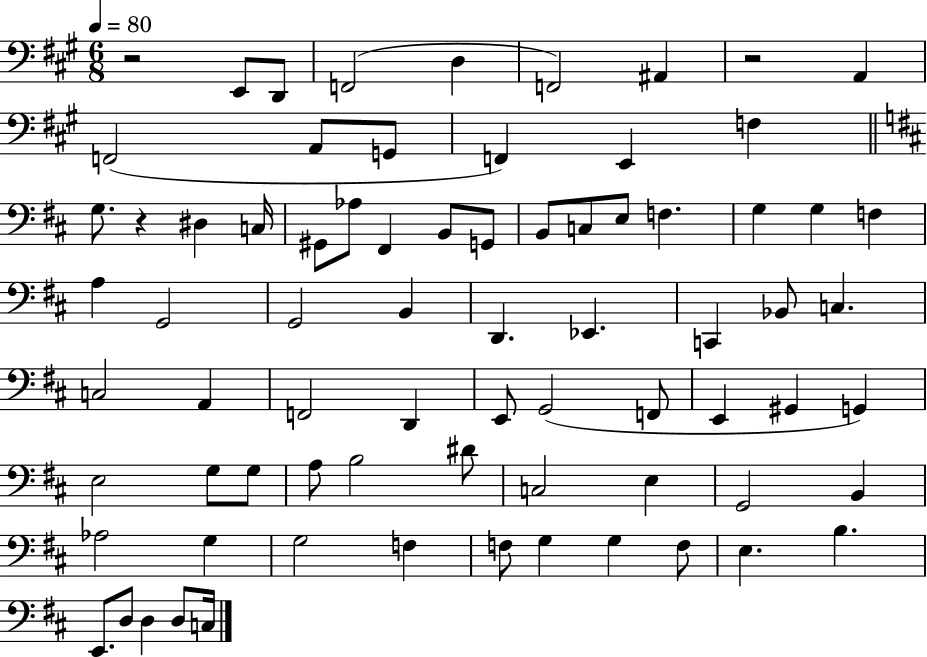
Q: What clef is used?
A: bass